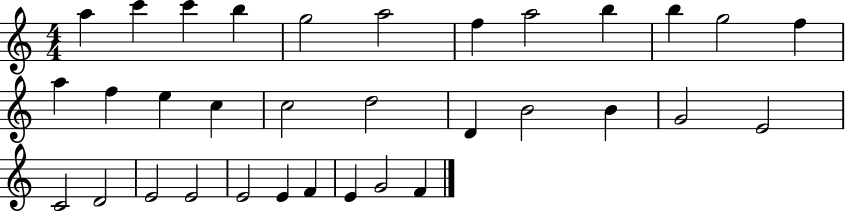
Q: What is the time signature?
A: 4/4